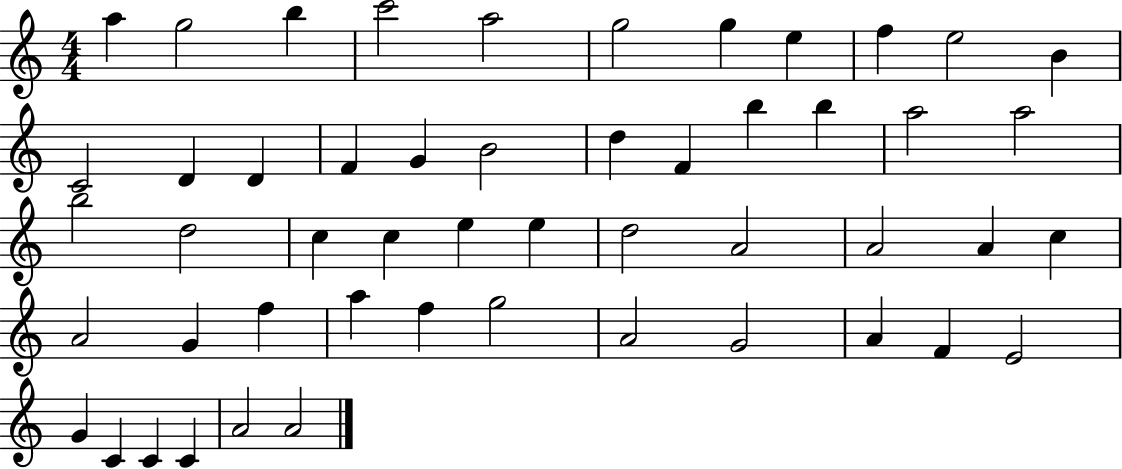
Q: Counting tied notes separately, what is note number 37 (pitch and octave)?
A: F5